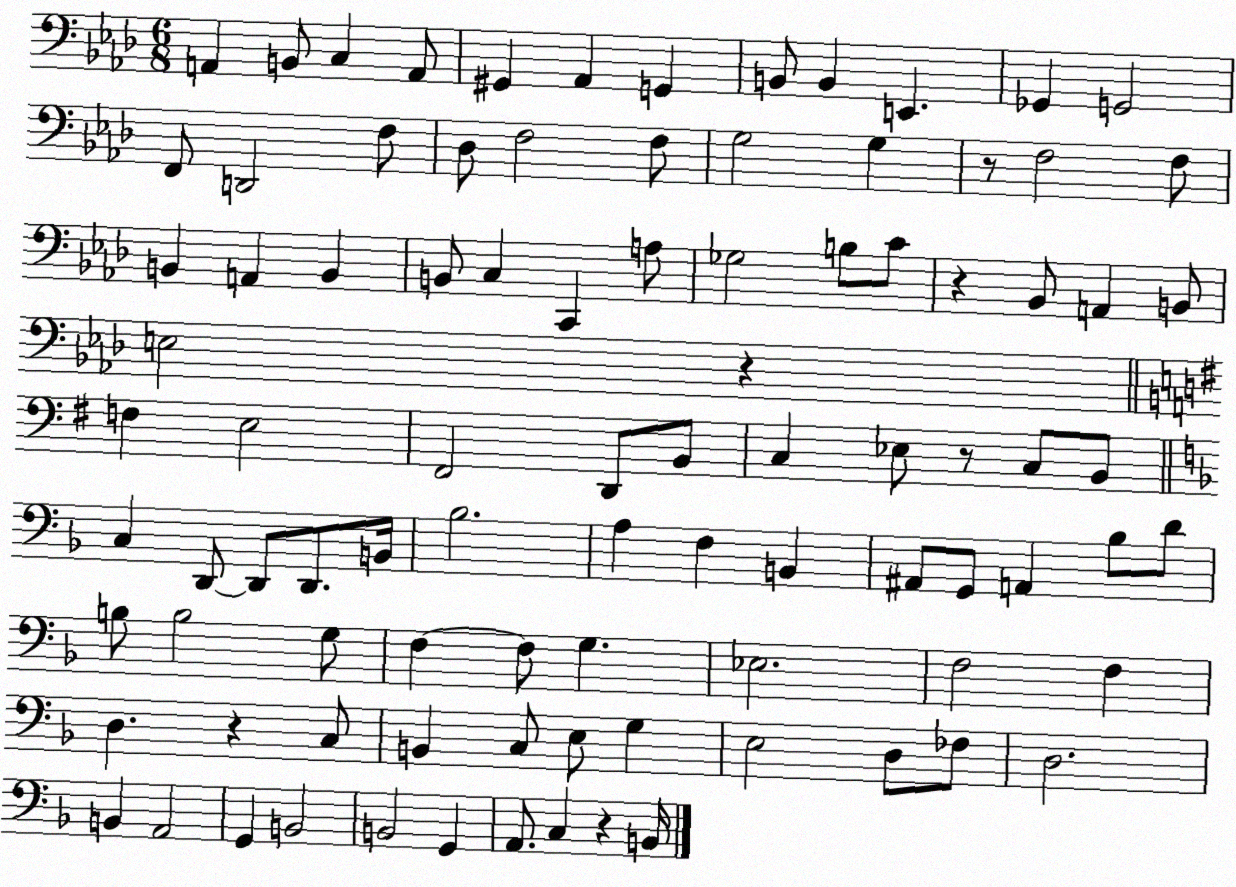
X:1
T:
M:6/8
L:1/8
K:Ab clef=bass
=A,,2 =B,, C,2 =A,, | ^G,,2 A,,2 =G,,2 | =B,, =B,,2 =E,,3 | _G,,2 =G,,4 |
F,, =D,,4 F, | D, F,4 F, | G,4 G,2 | z F,4 F, |
=B,,2 =A,,2 =B,,2 | =B,, C,2 C,,2 =A, | _G,4 =B, C | z2 B,, =A,,2 =B,, |
=E,4 z2 ||
K:G clef=bass
=F,2 E,4 | F,,4 D,, B,, | C,2 _E, z C, B,, ||
K:F clef=bass
C,2 D,,- D,, D,,3/2 =B,,/2 | B,6 | A,2 F,2 =B,,2 | ^A,, G,, =A,,2 B, D |
=B, =B,4 G, | F,2- F, G,3 | _E,6 | F,4 F,2 |
D,3 z2 C, | =B,,2 C, E, G,2 | E,4 D, _F, | D,6 |
=B,,2 A,,4 | G,,2 =B,,4 | =B,,4 G,,2 | A,,3/2 C,2 z2 =B,,/2 |]